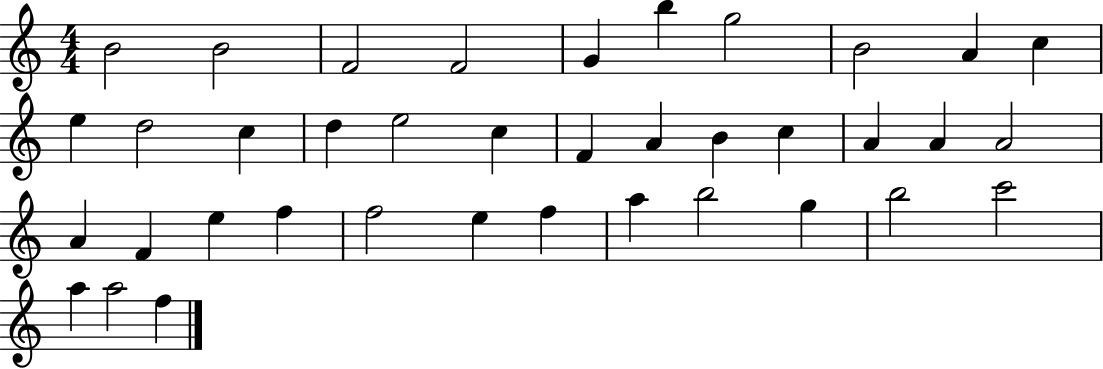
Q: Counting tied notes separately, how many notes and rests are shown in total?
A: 38